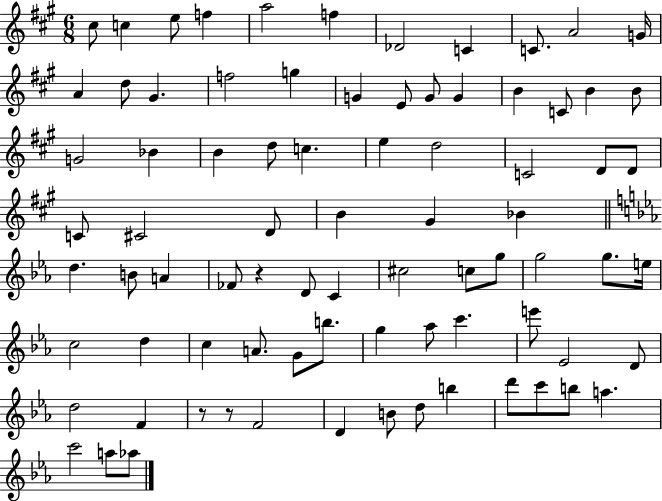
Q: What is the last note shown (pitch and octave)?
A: Ab5